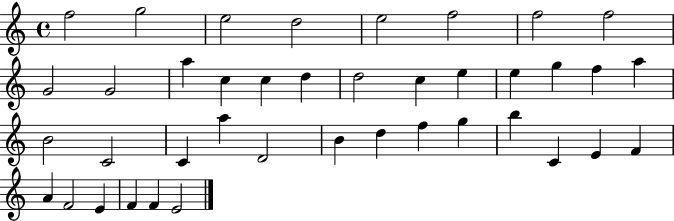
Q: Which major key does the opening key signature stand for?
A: C major